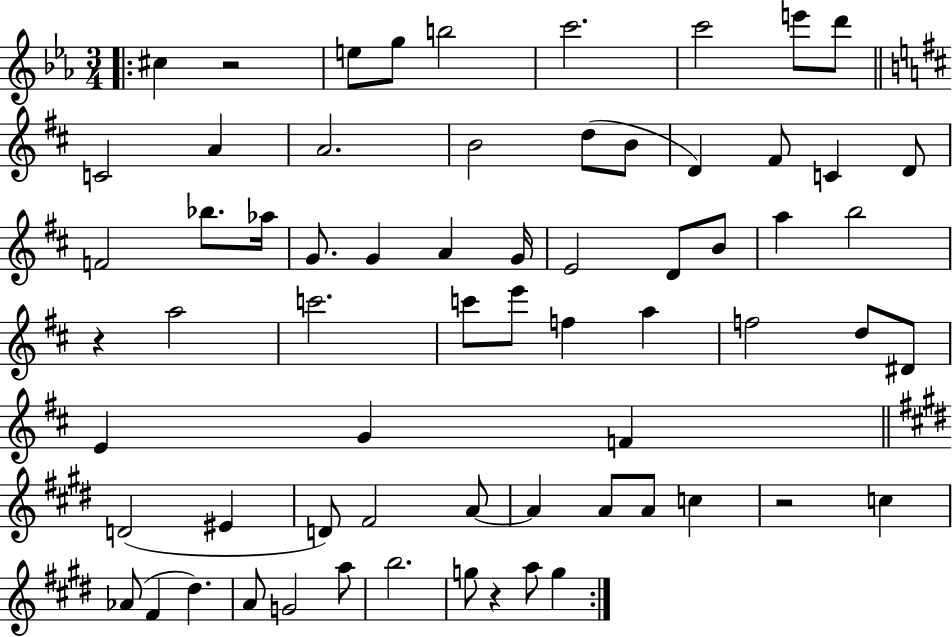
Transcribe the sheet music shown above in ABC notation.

X:1
T:
M:3/4
L:1/8
K:Eb
|: ^c2 z4 | =e g =b4 | c'6 | c'4 =e' d' ||
K:D
=C4 A2 | A6 | B4 (d B | D2) F =C2 D |
=F4 _b3/2 _a/2 | G3/2 G2 A2 G/2 | E4 D B | a2 b4 |
z2 a4 | =c'6 | =c' e' =f2 a2 | =f4 d ^D |
E2 G2 =F2 ||
K:E
(=D4 ^E2 | =D) F4 A- | A2 A A =c2 | z4 =c2 |
(_A F2 d3) | A =G4 a | b6 | =g z2 a =g2 :|